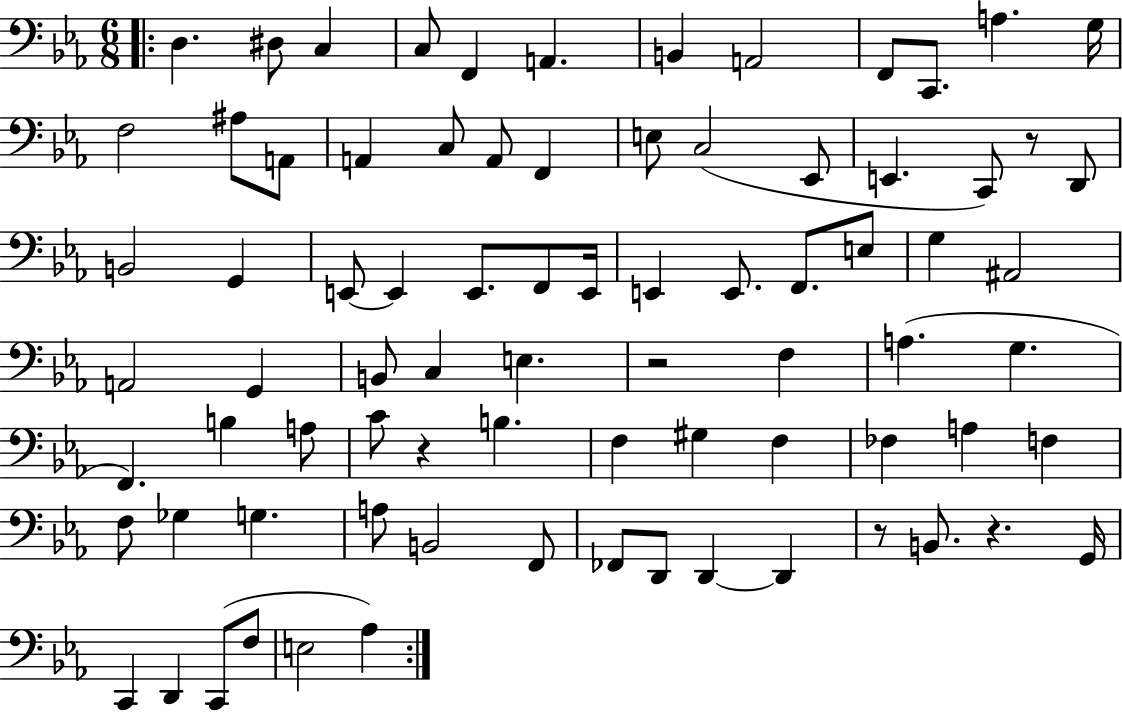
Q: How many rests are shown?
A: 5